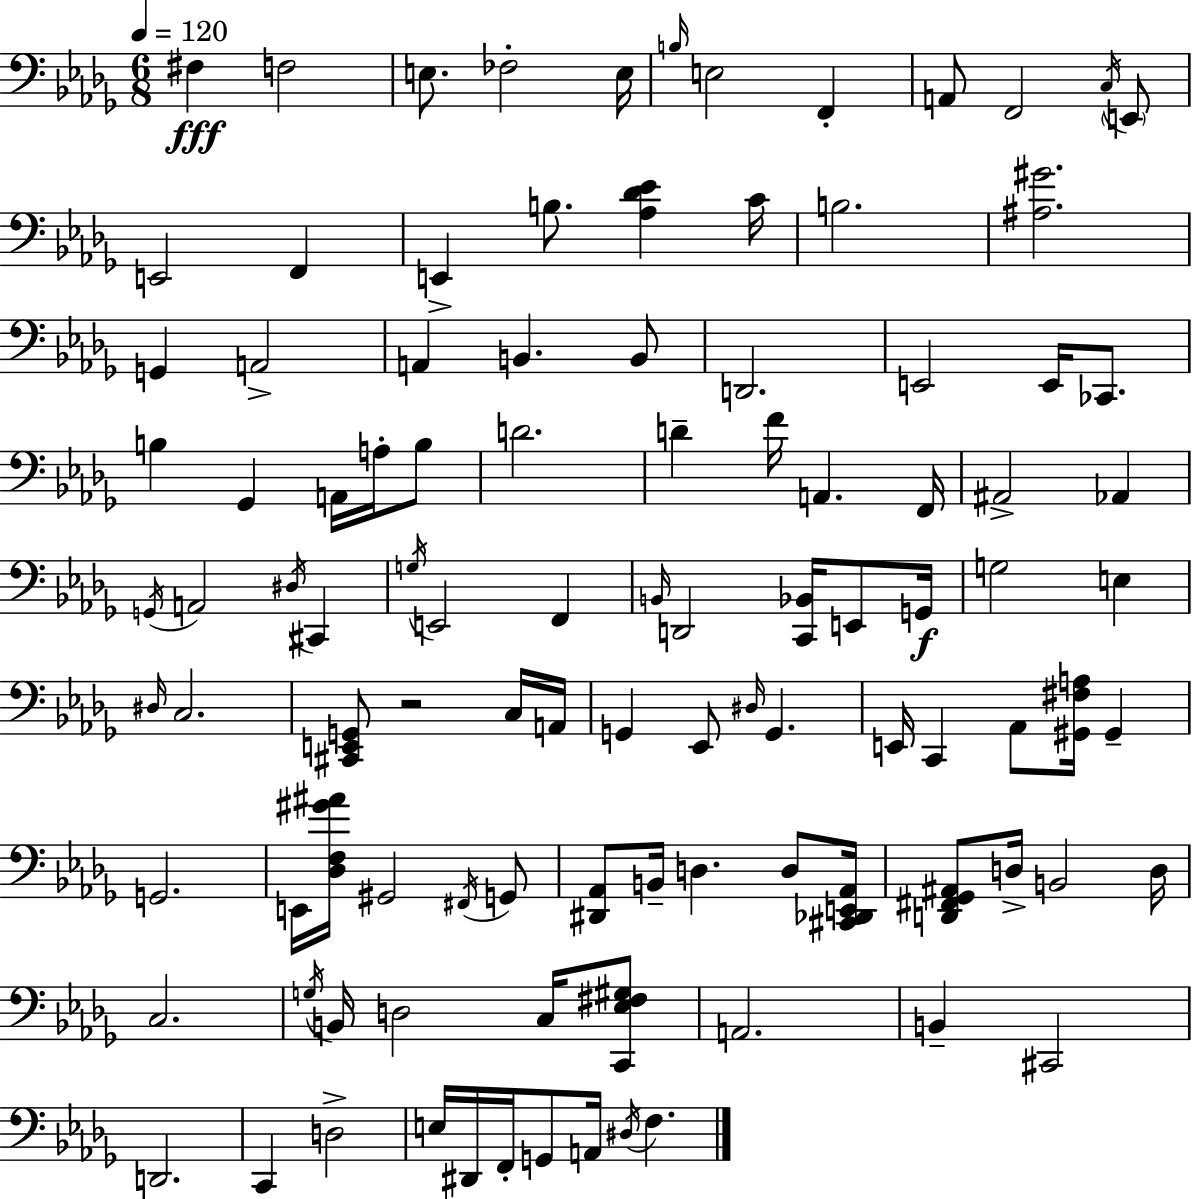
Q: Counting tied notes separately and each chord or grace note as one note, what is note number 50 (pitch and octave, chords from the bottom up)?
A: D2